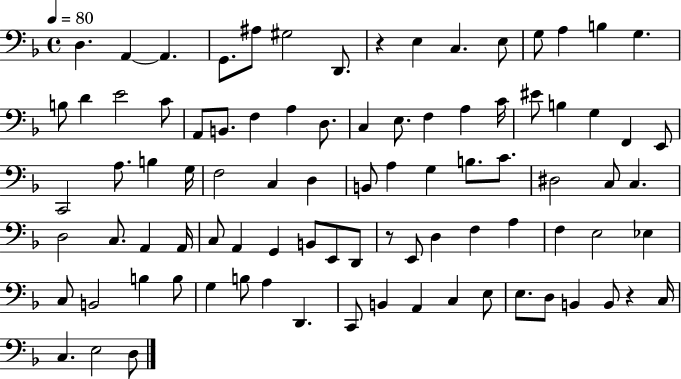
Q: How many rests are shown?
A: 3